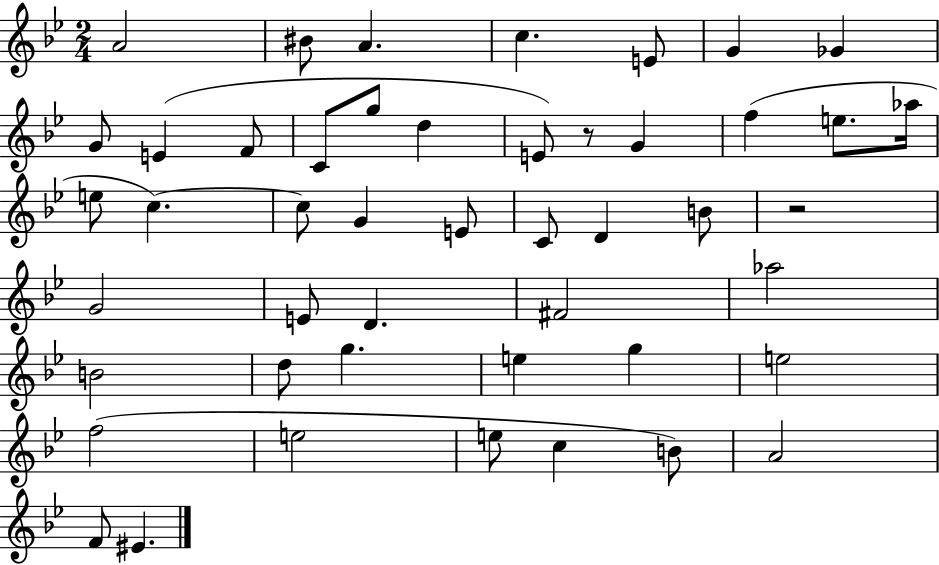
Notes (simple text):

A4/h B#4/e A4/q. C5/q. E4/e G4/q Gb4/q G4/e E4/q F4/e C4/e G5/e D5/q E4/e R/e G4/q F5/q E5/e. Ab5/s E5/e C5/q. C5/e G4/q E4/e C4/e D4/q B4/e R/h G4/h E4/e D4/q. F#4/h Ab5/h B4/h D5/e G5/q. E5/q G5/q E5/h F5/h E5/h E5/e C5/q B4/e A4/h F4/e E#4/q.